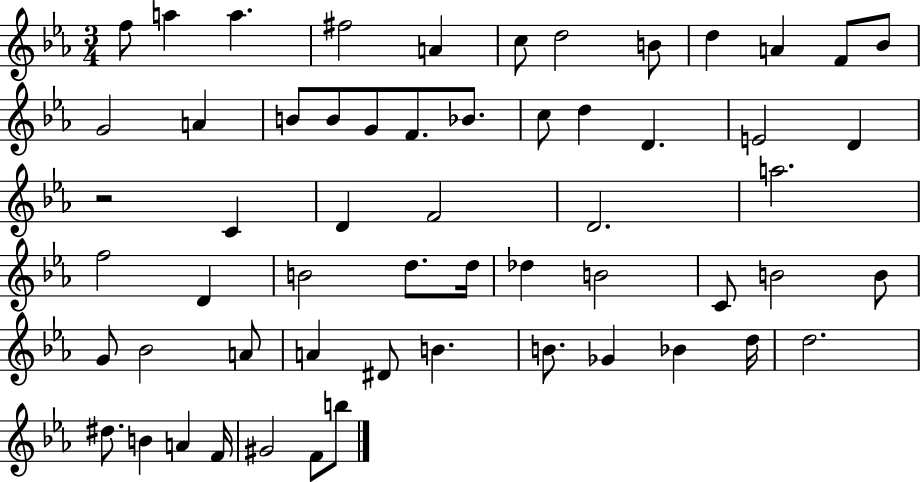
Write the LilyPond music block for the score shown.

{
  \clef treble
  \numericTimeSignature
  \time 3/4
  \key ees \major
  f''8 a''4 a''4. | fis''2 a'4 | c''8 d''2 b'8 | d''4 a'4 f'8 bes'8 | \break g'2 a'4 | b'8 b'8 g'8 f'8. bes'8. | c''8 d''4 d'4. | e'2 d'4 | \break r2 c'4 | d'4 f'2 | d'2. | a''2. | \break f''2 d'4 | b'2 d''8. d''16 | des''4 b'2 | c'8 b'2 b'8 | \break g'8 bes'2 a'8 | a'4 dis'8 b'4. | b'8. ges'4 bes'4 d''16 | d''2. | \break dis''8. b'4 a'4 f'16 | gis'2 f'8 b''8 | \bar "|."
}